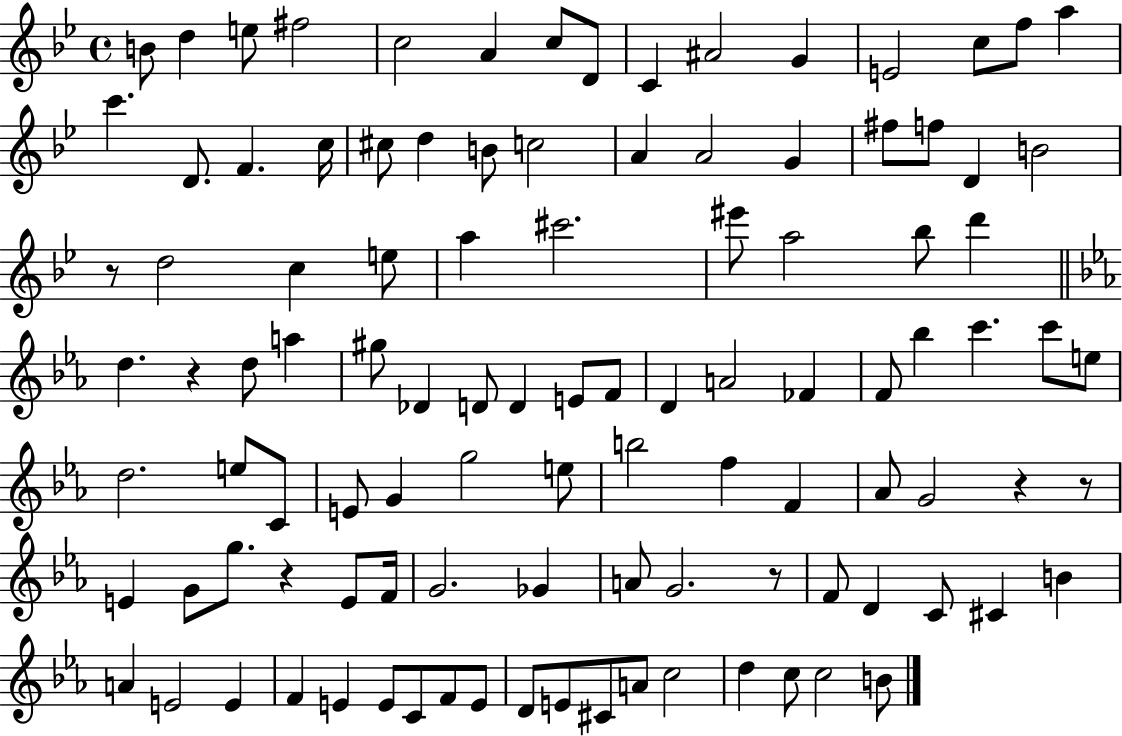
B4/e D5/q E5/e F#5/h C5/h A4/q C5/e D4/e C4/q A#4/h G4/q E4/h C5/e F5/e A5/q C6/q. D4/e. F4/q. C5/s C#5/e D5/q B4/e C5/h A4/q A4/h G4/q F#5/e F5/e D4/q B4/h R/e D5/h C5/q E5/e A5/q C#6/h. E#6/e A5/h Bb5/e D6/q D5/q. R/q D5/e A5/q G#5/e Db4/q D4/e D4/q E4/e F4/e D4/q A4/h Fb4/q F4/e Bb5/q C6/q. C6/e E5/e D5/h. E5/e C4/e E4/e G4/q G5/h E5/e B5/h F5/q F4/q Ab4/e G4/h R/q R/e E4/q G4/e G5/e. R/q E4/e F4/s G4/h. Gb4/q A4/e G4/h. R/e F4/e D4/q C4/e C#4/q B4/q A4/q E4/h E4/q F4/q E4/q E4/e C4/e F4/e E4/e D4/e E4/e C#4/e A4/e C5/h D5/q C5/e C5/h B4/e